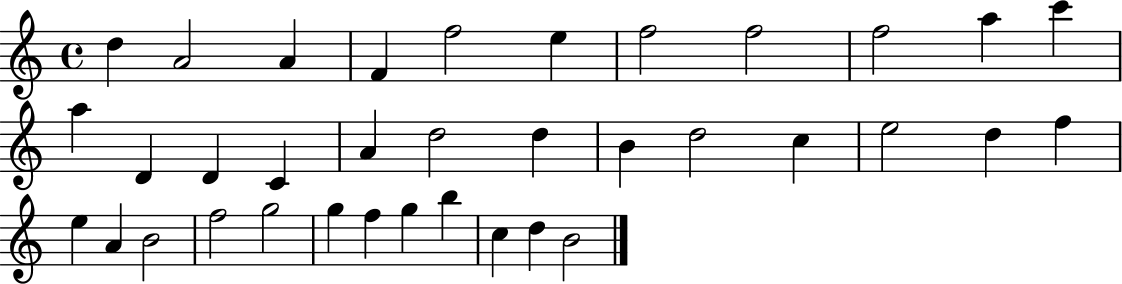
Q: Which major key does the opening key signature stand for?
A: C major